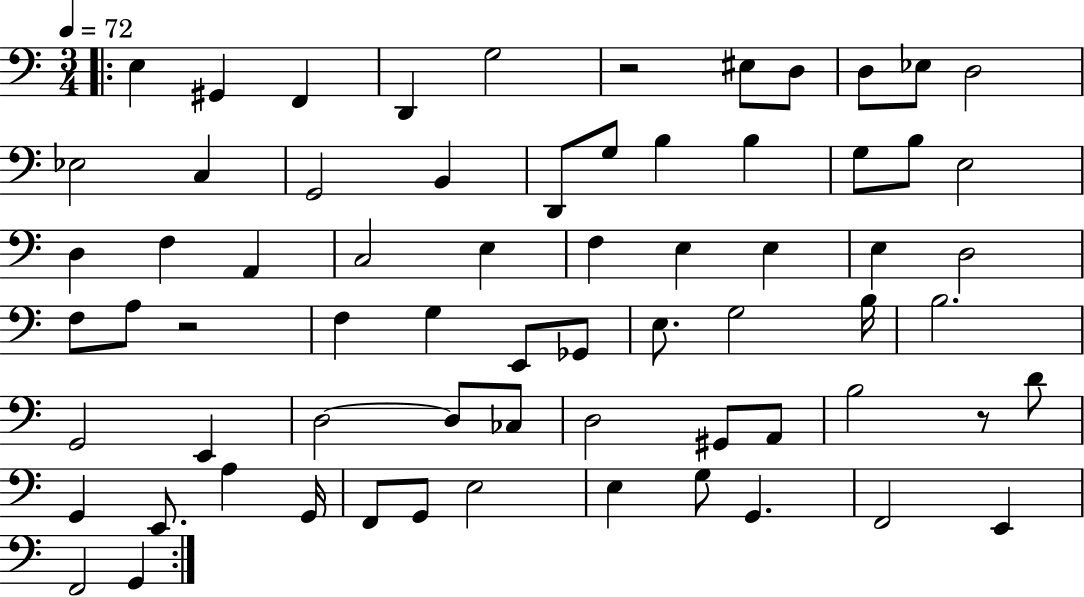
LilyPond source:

{
  \clef bass
  \numericTimeSignature
  \time 3/4
  \key c \major
  \tempo 4 = 72
  \repeat volta 2 { \bar ".|:" e4 gis,4 f,4 | d,4 g2 | r2 eis8 d8 | d8 ees8 d2 | \break ees2 c4 | g,2 b,4 | d,8 g8 b4 b4 | g8 b8 e2 | \break d4 f4 a,4 | c2 e4 | f4 e4 e4 | e4 d2 | \break f8 a8 r2 | f4 g4 e,8 ges,8 | e8. g2 b16 | b2. | \break g,2 e,4 | d2~ d8 ces8 | d2 gis,8 a,8 | b2 r8 d'8 | \break g,4 e,8. a4 g,16 | f,8 g,8 e2 | e4 g8 g,4. | f,2 e,4 | \break f,2 g,4 | }
}